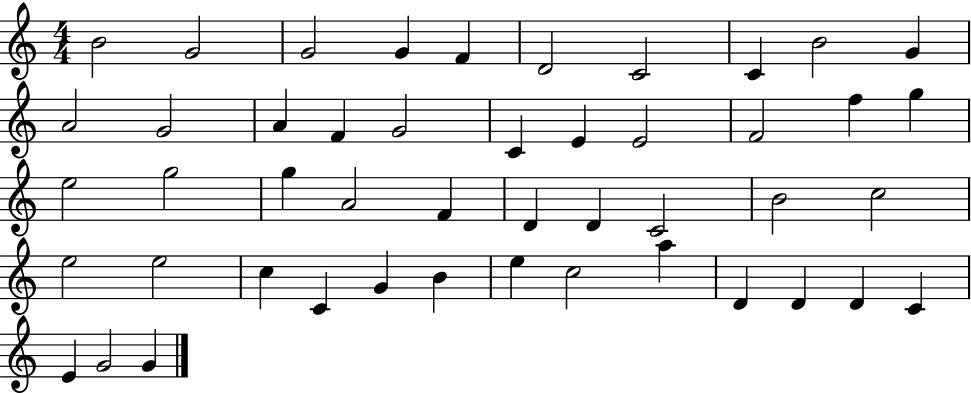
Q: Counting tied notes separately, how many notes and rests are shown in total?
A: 47